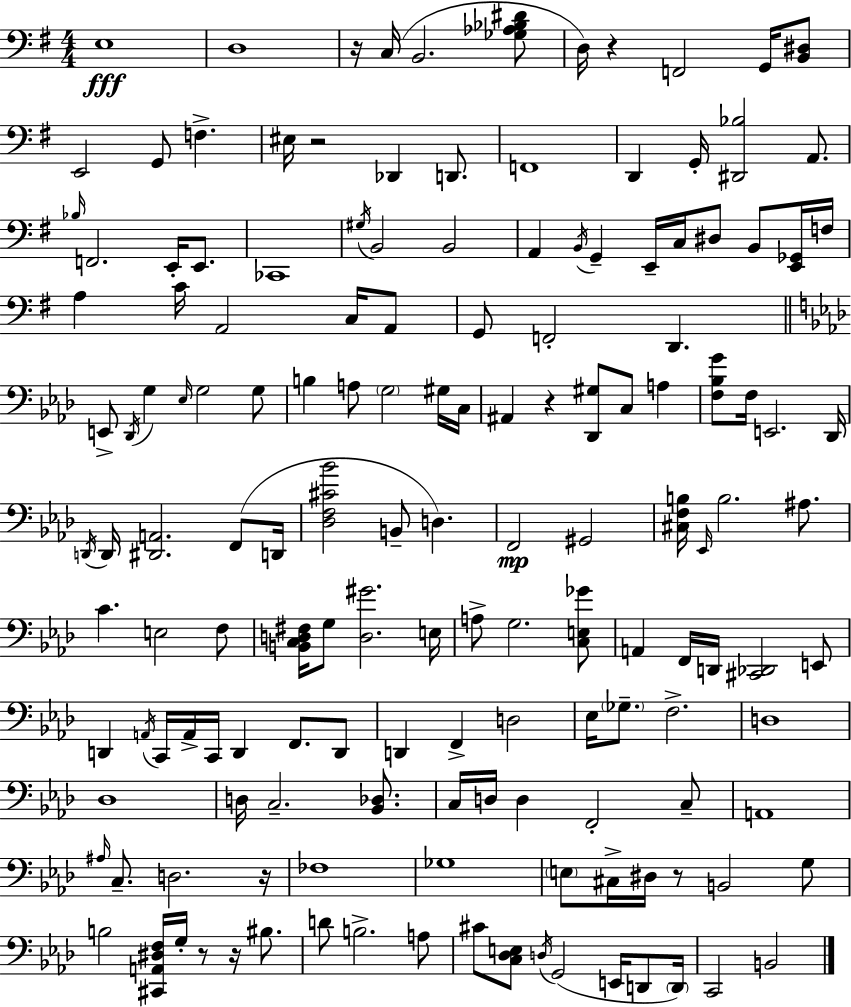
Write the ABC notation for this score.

X:1
T:
M:4/4
L:1/8
K:Em clef=bass
!fff!E,8 | D,8 | z/2 (C,/2 B,,6 [_G,_A,_B,^D] | D,/2) z2 =F,,4 G,,/2 [B,,^D,] |
E,,4 G,, !accent!=F,3 | ^E,/2 z4 _D,,2 =D,,3/2 | =F,,8 | D,,2 .G,,/2 [^D,,_B,]4 A,,3/2 |
{_B,/2} =F,,6 .E,,/2 E,,3/2 | _C,,8 | {/^G,/2} B,,4 B,,4 | A,,2 {/B,,/2} !tenuto!G,,2 !tenuto!E,,/2 C,/2 ^D, B,, [E,,_G,,]/2 =F,/2 |
A,2 C/2 A,,4 C,/2 A,, | G,, .=F,,4 D,,3 ||
K:Ab clef=bass
!accent!=E,, {/D,,/2} G,2 {_E,/2} G,4 G, | =B,2 =A, G,4 ^G,/2 C,/2 | ^A,,2 z2 [D,,^G,] C, =A,2 | [F,B,G] F,/2 =E,,6 D,,/2 |
{/=D,,/2} =D,,/2 [^D,,=A,,]6 (F,, =D,,/2 | [D,F,^CB]4 !tenuto!=B,, =D,3) | !mp!F,,4 ^G,,4 | [^C,F,=B,]/2 {E,,/2} =B,6 ^A,3/2 |
C3 =E,4 F, | [=B,,C,=D,^F,]/2 G, [=D,^G]6 =E,/2 | !accent!=A, G,6 [C,=E,_G] | =A,,2 F,,/2 =D,,/2 [^C,,_D,,]4 =E,, |
=D,,2 {/=A,,/2} C,,/2 !accent!=A,,/2 C,,/2 =D,,2 F,,3/2 =D,, | =D,,2 !accent!F,,2 =D,4 | E,/2 !tenuto!_G,3/2 !accent!F,6 | =D,8 |
D,8 | =D,/2 !tenuto!C,6 [B,,_D,]3/2 | C,/2 =D,/2 =D,2 .F,,4 !tenuto!C, | =A,,8 |
{^A,/2} !tenuto!C,3/2 =D,6 z/2 | _F,8 | _G,8 | =E, !accent!^C,/2 ^D,/2 z =B,,4 G, |
=B,4 [^C,,=A,,^D,F,]/2 .G,/2 z z/2 ^B,3/2 | =D !accent!=B,6 =A, | ^C [=C,D,=E,] {/=D,/2} (G,,4 =E,,/2 =D,, =D,,/2) | C,,4 =B,,4 |]